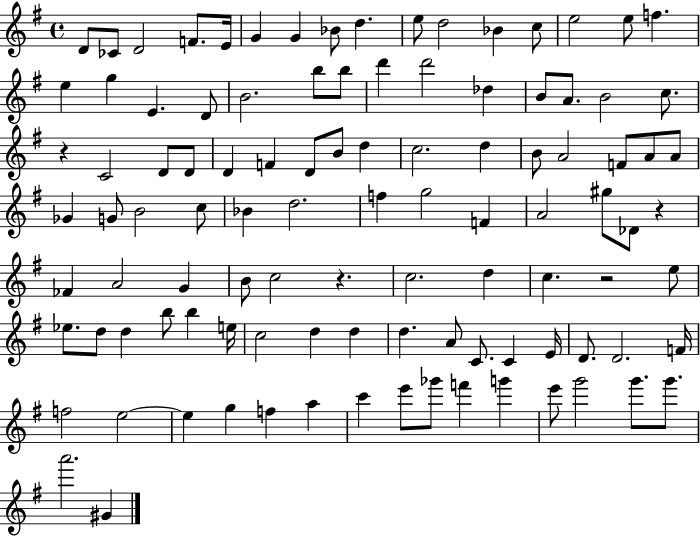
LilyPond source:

{
  \clef treble
  \time 4/4
  \defaultTimeSignature
  \key g \major
  d'8 ces'8 d'2 f'8. e'16 | g'4 g'4 bes'8 d''4. | e''8 d''2 bes'4 c''8 | e''2 e''8 f''4. | \break e''4 g''4 e'4. d'8 | b'2. b''8 b''8 | d'''4 d'''2 des''4 | b'8 a'8. b'2 c''8. | \break r4 c'2 d'8 d'8 | d'4 f'4 d'8 b'8 d''4 | c''2. d''4 | b'8 a'2 f'8 a'8 a'8 | \break ges'4 g'8 b'2 c''8 | bes'4 d''2. | f''4 g''2 f'4 | a'2 gis''8 des'8 r4 | \break fes'4 a'2 g'4 | b'8 c''2 r4. | c''2. d''4 | c''4. r2 e''8 | \break ees''8. d''8 d''4 b''8 b''4 e''16 | c''2 d''4 d''4 | d''4. a'8 c'8. c'4 e'16 | d'8. d'2. f'16 | \break f''2 e''2~ | e''4 g''4 f''4 a''4 | c'''4 e'''8 ges'''8 f'''4 g'''4 | e'''8 g'''2 g'''8. g'''8. | \break a'''2. gis'4 | \bar "|."
}